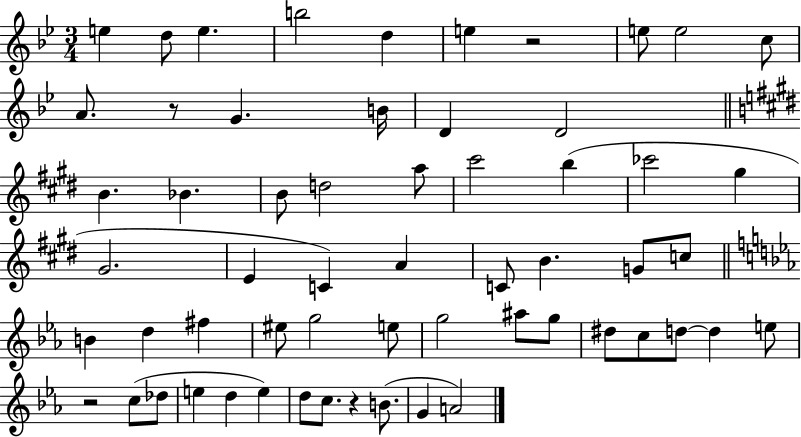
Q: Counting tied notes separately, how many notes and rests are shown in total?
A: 59